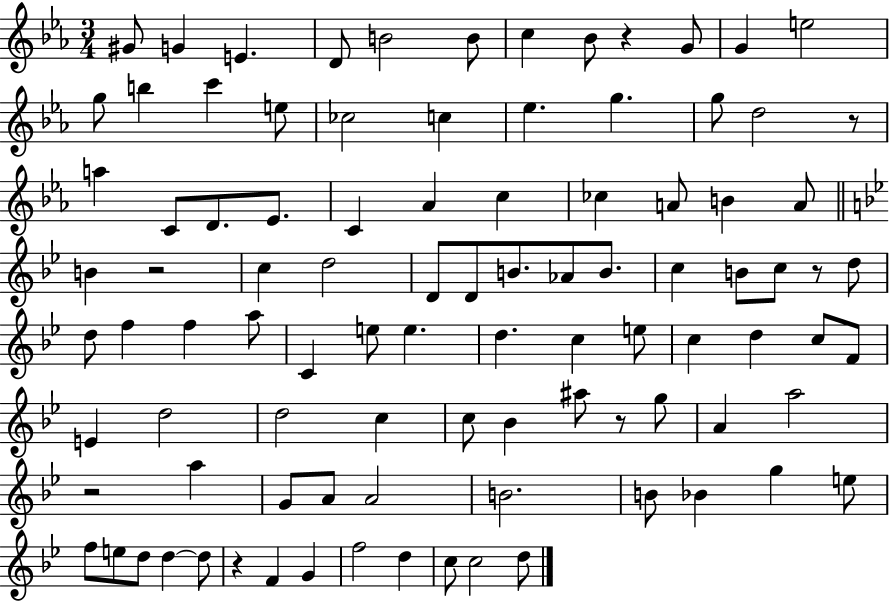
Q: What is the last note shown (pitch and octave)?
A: D5